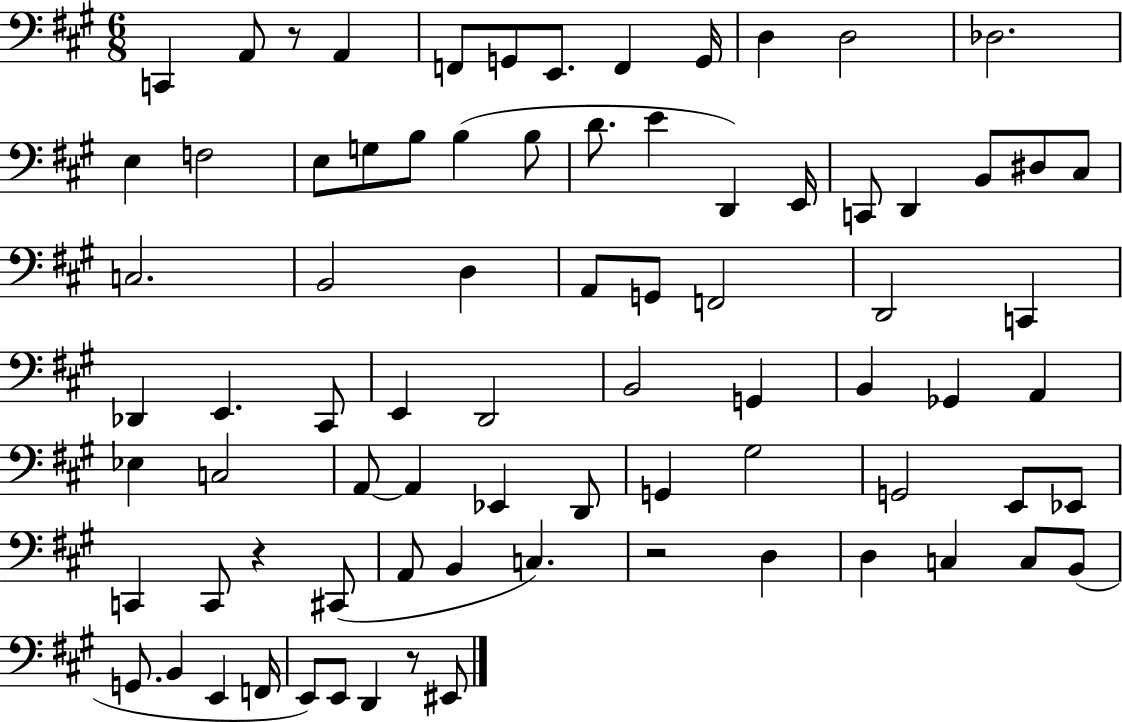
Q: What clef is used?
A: bass